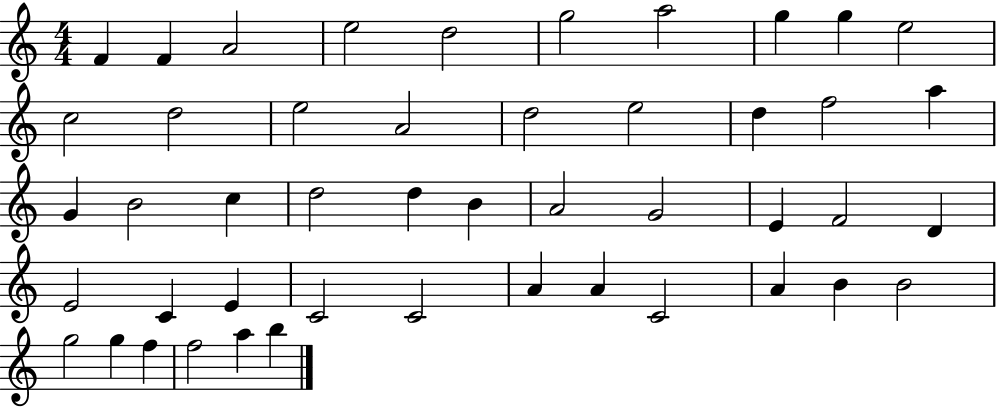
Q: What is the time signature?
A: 4/4